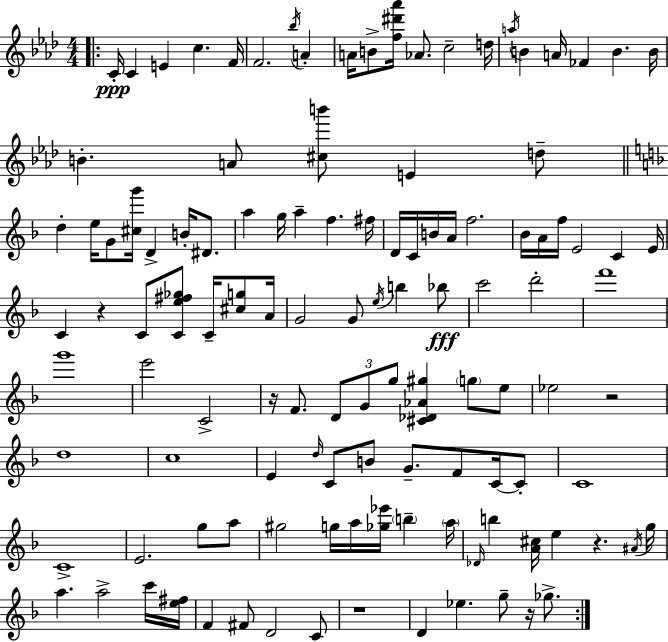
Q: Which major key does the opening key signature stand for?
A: Ab major